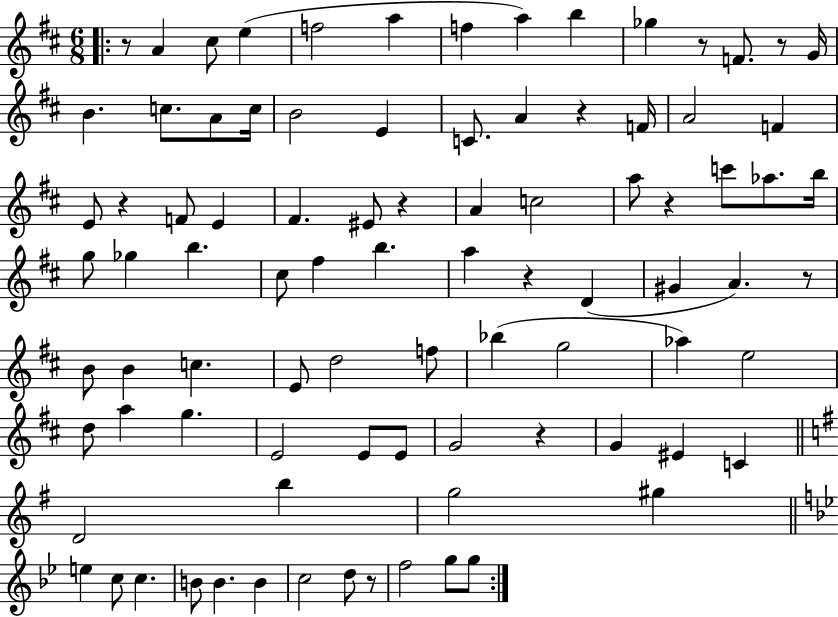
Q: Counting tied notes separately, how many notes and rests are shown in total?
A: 89